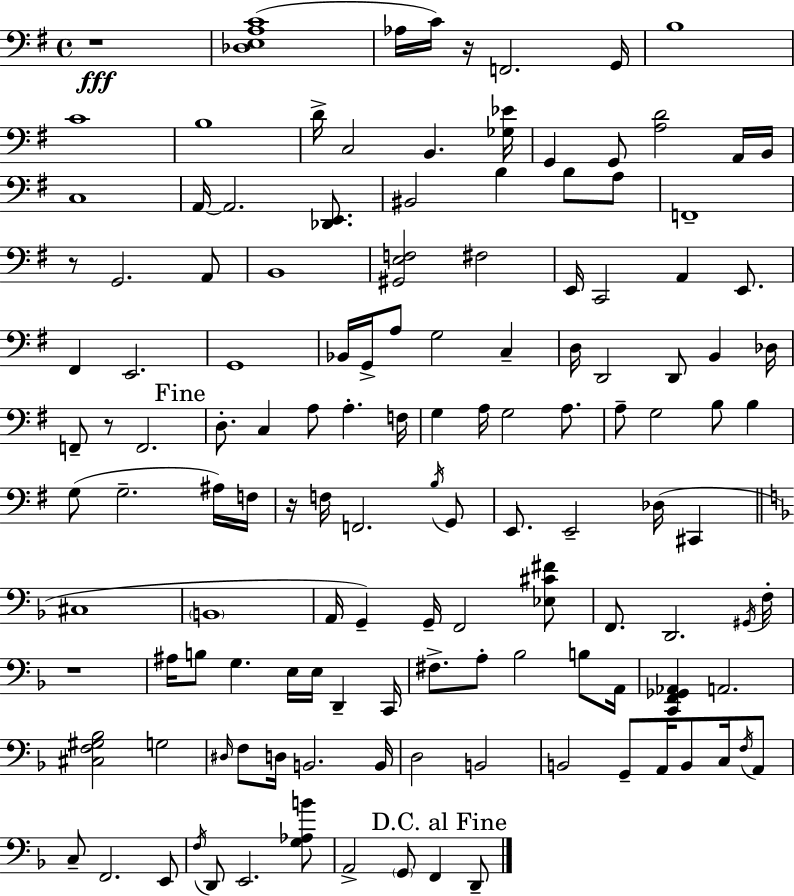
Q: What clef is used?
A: bass